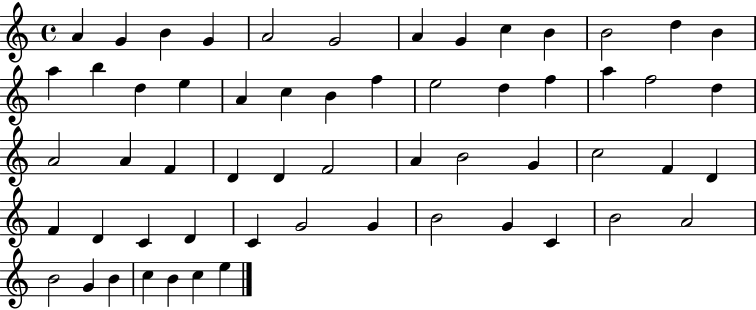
X:1
T:
M:C
L:1/8
K:C
A2 G2 B2 G2 | A4 G4 | A2 G2 c2 B2 | B4 d2 B2 |
a2 b2 d2 e2 | A2 c2 B2 f2 | e4 d2 f2 | a2 f4 d2 |
A4 A2 F2 | D2 D2 F4 | A2 B4 G2 | c4 F2 D2 |
F2 D2 C2 D2 | C2 G4 G2 | B4 G2 C2 | B4 A4 |
B4 G2 B2 | c2 B2 c2 e2 |]